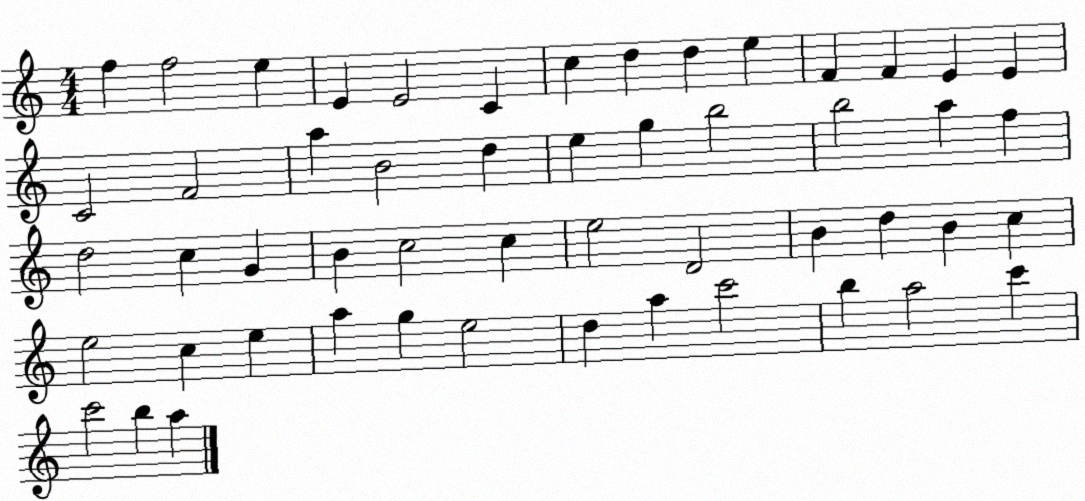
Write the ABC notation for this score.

X:1
T:
M:4/4
L:1/8
K:C
f2 f4 e2 | E2 E4 C2 | c2 d2 d2 e2 | F2 F2 E2 E2 |
C4 F4 | a2 B4 d2 | e2 g2 b4 | b4 a2 f2 |
d4 c2 G2 | B2 c4 c2 | e4 D4 | B2 d2 B2 c2 |
e4 c2 e2 | a2 g2 e4 | d2 a2 c'4 | b2 a4 c'2 |
c'4 b2 a2 |]